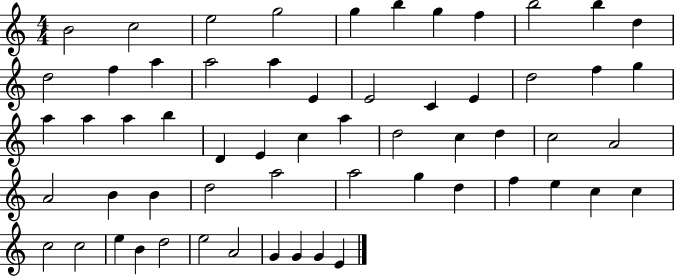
B4/h C5/h E5/h G5/h G5/q B5/q G5/q F5/q B5/h B5/q D5/q D5/h F5/q A5/q A5/h A5/q E4/q E4/h C4/q E4/q D5/h F5/q G5/q A5/q A5/q A5/q B5/q D4/q E4/q C5/q A5/q D5/h C5/q D5/q C5/h A4/h A4/h B4/q B4/q D5/h A5/h A5/h G5/q D5/q F5/q E5/q C5/q C5/q C5/h C5/h E5/q B4/q D5/h E5/h A4/h G4/q G4/q G4/q E4/q